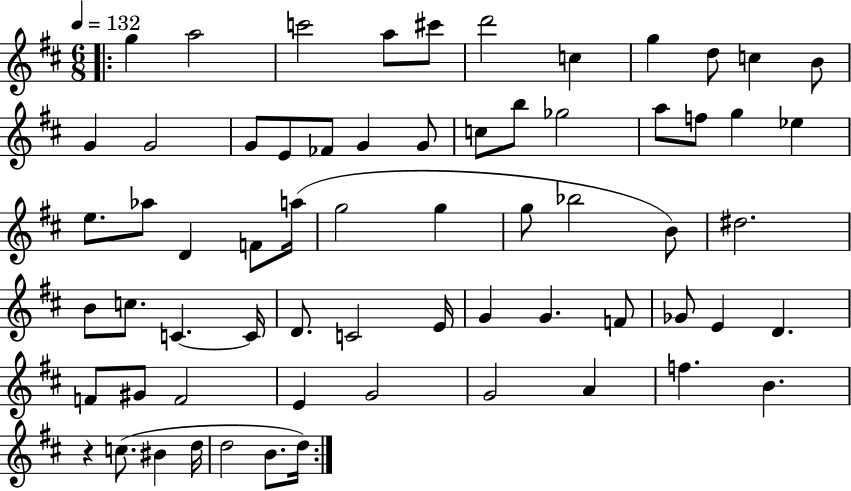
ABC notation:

X:1
T:
M:6/8
L:1/8
Q:1/4=132
K:D
|: g2 a4 | =c'4 a ^c' | d'4 =c2 | g2 d =c2 B |
G2 G4 | G E _F G2 G | =c b _g4 | a =f g2 _e2 |
e3/2 _a D2 =F (=a/2 | g4 g2 | g _b4 =B) | ^d6 |
B =c3/2 =C3- =C/2 | D3/2 =C4 E/2 | G2 G3 =F | _G E2 D3 |
=F ^G =F4 | E2 G4 | G4 A2 | =f3 B3 |
z2 (=c3/2 ^B2 d/2 | d4 B3/2 d/2) :|